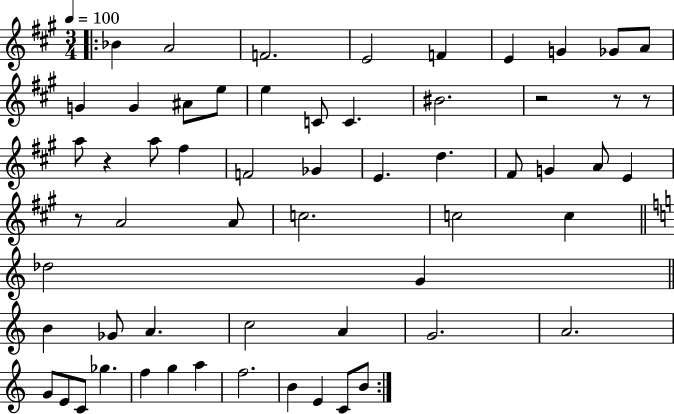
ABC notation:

X:1
T:
M:3/4
L:1/8
Q:1/4=100
K:A
|: _B2 A4 | =F6 | E4 =F2 | E2 =G2 _G A |
=G2 =G2 ^A e | e2 =C =C3 | ^B6 | z4 z z |
a z2 a f2 | =F4 _G2 | E3 d3 | F =G2 A E2 |
z A4 A | =c6 | =c4 =c2 ||
K:C
_d4 G2 ||
K:Am
B2 _G A3 | c4 A2 | G6 | A6 |
G E C _g3 | f2 g2 a2 | f6 | B2 E2 C B :|